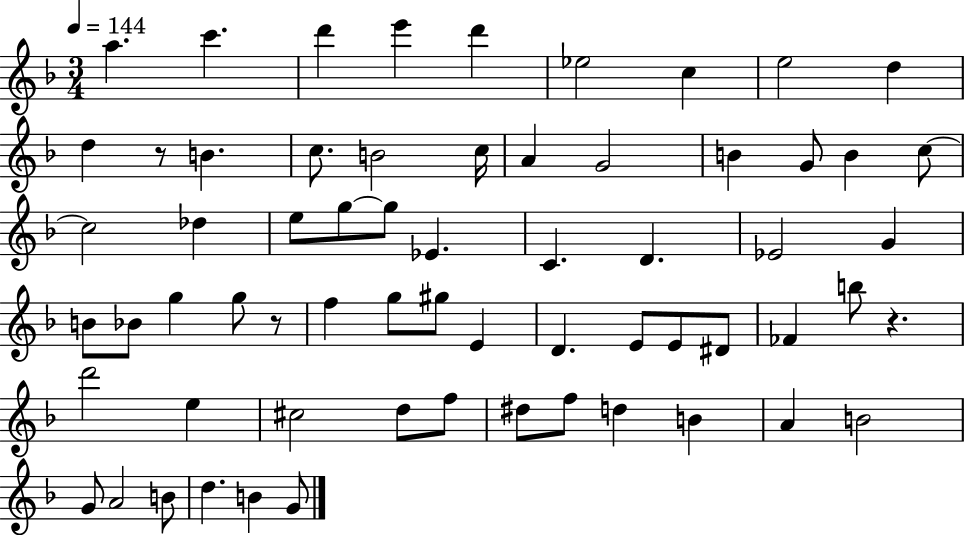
{
  \clef treble
  \numericTimeSignature
  \time 3/4
  \key f \major
  \tempo 4 = 144
  a''4. c'''4. | d'''4 e'''4 d'''4 | ees''2 c''4 | e''2 d''4 | \break d''4 r8 b'4. | c''8. b'2 c''16 | a'4 g'2 | b'4 g'8 b'4 c''8~ | \break c''2 des''4 | e''8 g''8~ g''8 ees'4. | c'4. d'4. | ees'2 g'4 | \break b'8 bes'8 g''4 g''8 r8 | f''4 g''8 gis''8 e'4 | d'4. e'8 e'8 dis'8 | fes'4 b''8 r4. | \break d'''2 e''4 | cis''2 d''8 f''8 | dis''8 f''8 d''4 b'4 | a'4 b'2 | \break g'8 a'2 b'8 | d''4. b'4 g'8 | \bar "|."
}